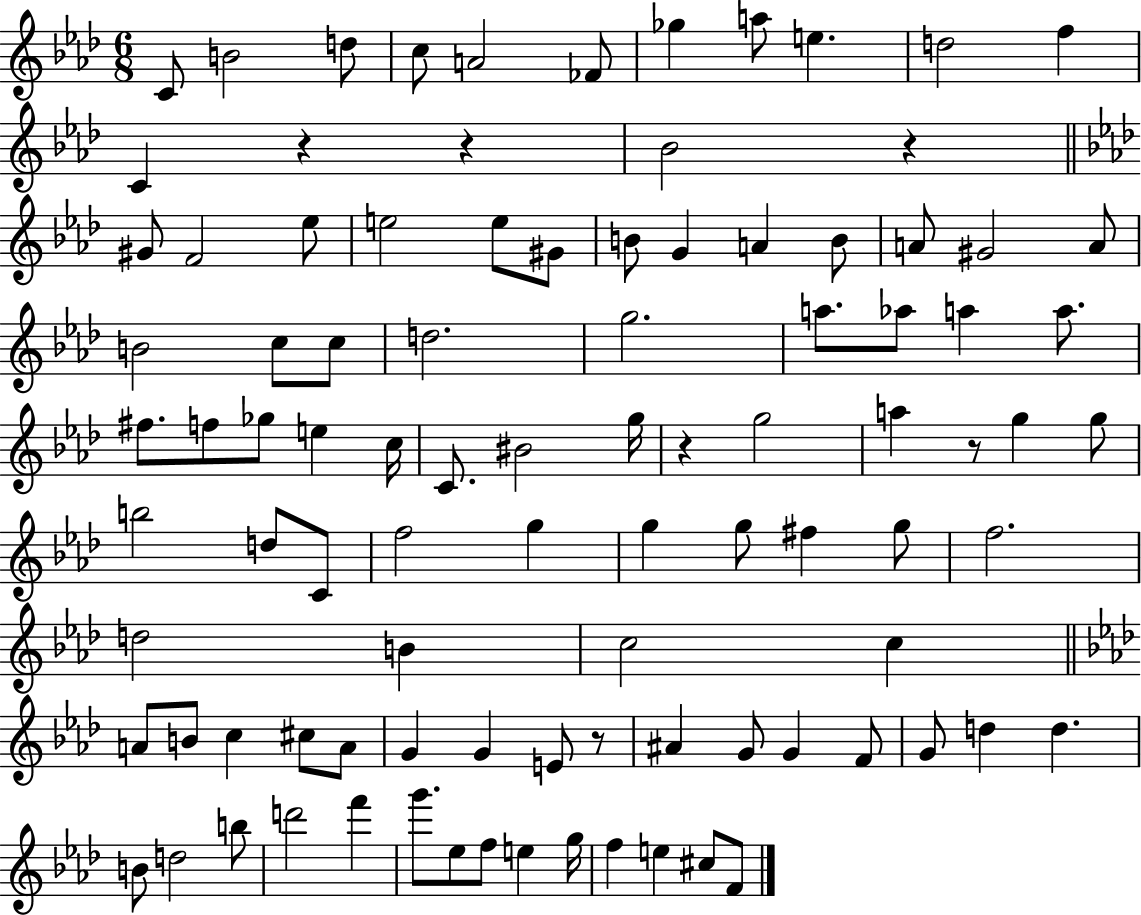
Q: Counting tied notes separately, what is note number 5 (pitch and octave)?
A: A4